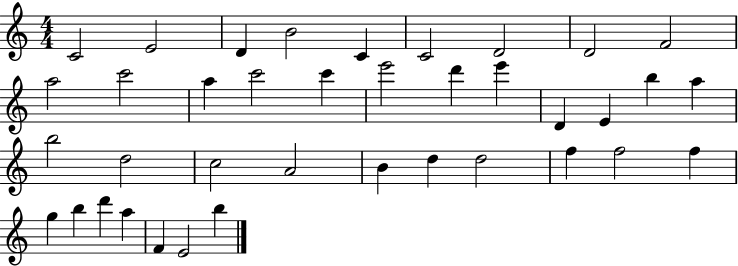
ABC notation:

X:1
T:
M:4/4
L:1/8
K:C
C4 E4 | D2 B4 C2 | C4 D4 | D4 F4 |
a4 c'4 | a2 c'4 c'2 | e'4 d'2 e'2 | D2 E2 b2 a2 |
b4 d4 | c4 A4 | B2 d2 d4 | f2 f4 f2 |
g2 b2 d'2 a2 | F2 E4 b2 |]